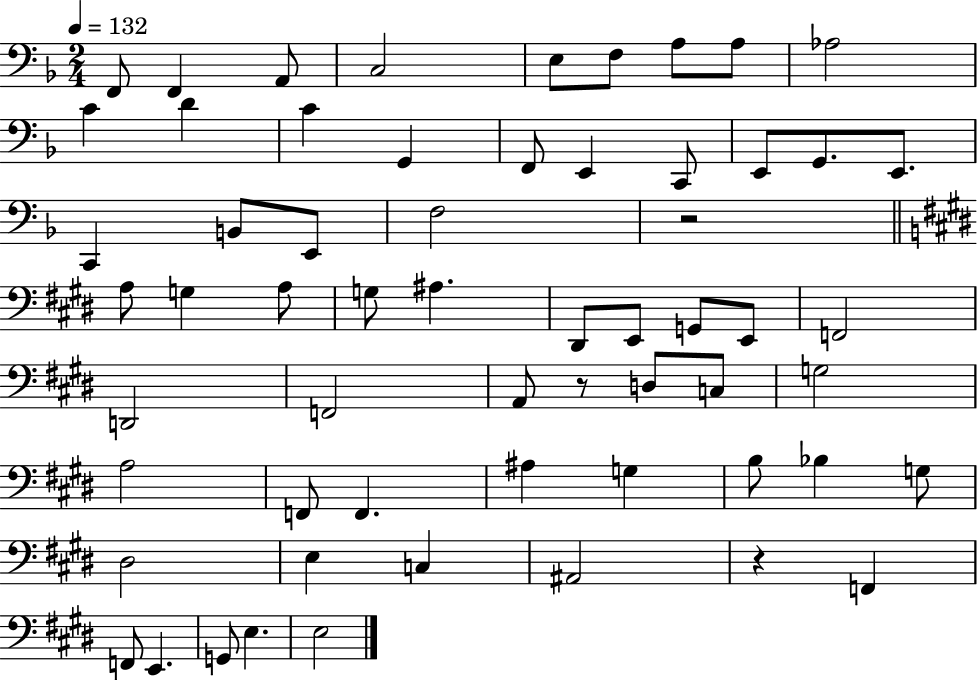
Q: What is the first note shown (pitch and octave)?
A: F2